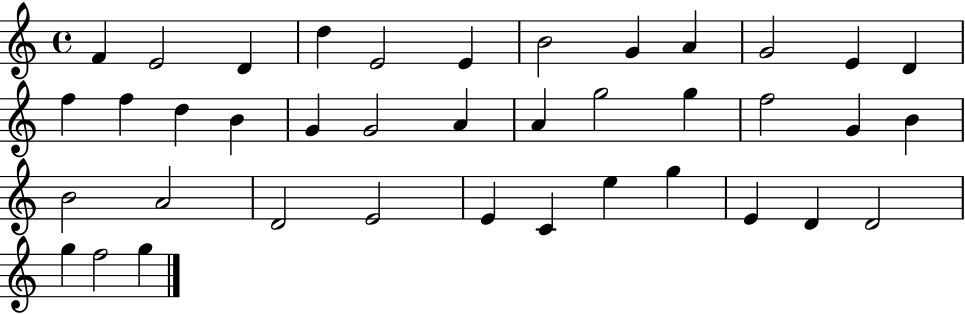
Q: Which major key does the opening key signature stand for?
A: C major